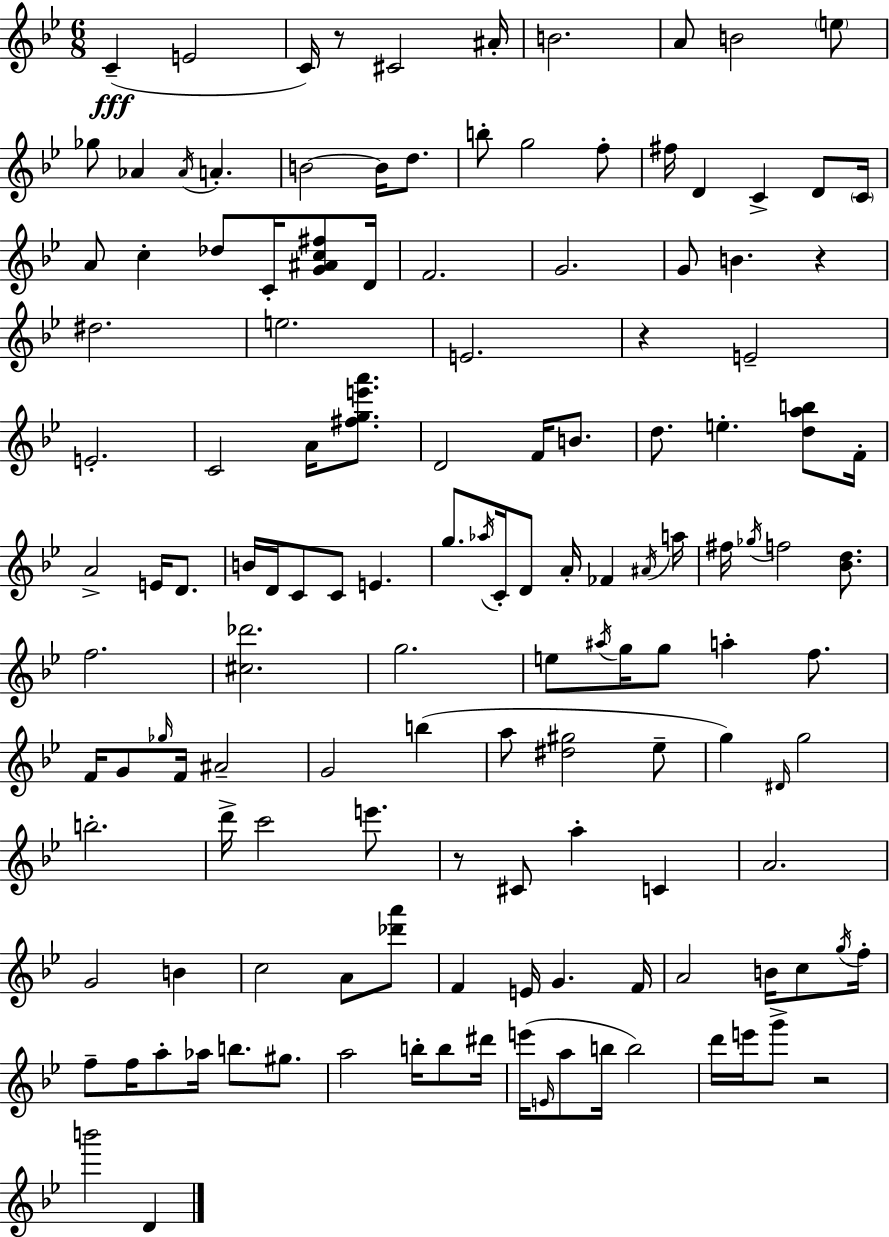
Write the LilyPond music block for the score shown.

{
  \clef treble
  \numericTimeSignature
  \time 6/8
  \key bes \major
  c'4--(\fff e'2 | c'16) r8 cis'2 ais'16-. | b'2. | a'8 b'2 \parenthesize e''8 | \break ges''8 aes'4 \acciaccatura { aes'16 } a'4.-. | b'2~ b'16 d''8. | b''8-. g''2 f''8-. | fis''16 d'4 c'4-> d'8 \parenthesize c'16 | \break a'8 c''4-. des''8 c'16-. <g' ais' c'' fis''>8 d'16 | f'2. | g'2. | g'8 b'4. r4 | \break dis''2. | e''2. | e'2. | r4 e'2-- | \break e'2.-. | c'2 a'16 <fis'' g'' e''' a'''>8. | d'2 f'16 b'8. | d''8. e''4.-. <d'' a'' b''>8 f'16-. | \break a'2-> e'16 d'8. | b'16 d'16 c'8 c'8 e'4. | g''8. \acciaccatura { aes''16 } c'16-. d'8 a'16-. fes'4 \acciaccatura { ais'16 } a''16 | fis''16 \acciaccatura { ges''16 } f''2 <bes' d''>8. | \break f''2. | <cis'' des'''>2. | g''2. | e''8 \acciaccatura { ais''16 } g''16 g''8 a''4-. f''8. | \break f'16 g'8 \grace { ges''16 } f'16 ais'2-- | g'2 b''4( | a''8 <dis'' gis''>2 ees''8-- | g''4) \grace { dis'16 } g''2 | \break b''2.-. | d'''16-> c'''2 e'''8. | r8 cis'8 a''4-. c'4 | a'2. | \break g'2 b'4 | c''2 a'8 <des''' a'''>8 | f'4 e'16 g'4. f'16 | a'2 b'16 c''8 \acciaccatura { g''16 } f''16-. | \break f''8-- f''16 a''8-. aes''16 b''8. gis''8. | a''2 b''16-. b''8 dis'''16 | e'''16( \grace { e'16 } a''8 b''16 b''2) | d'''16 e'''16 g'''8-> r2 | \break b'''2 d'4 | \bar "|."
}